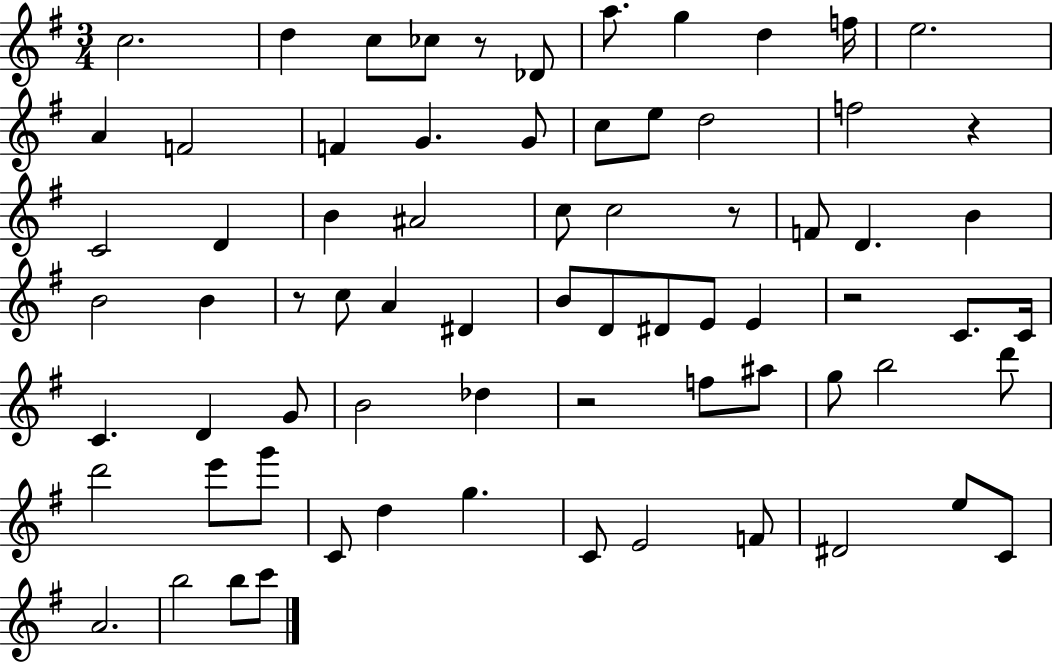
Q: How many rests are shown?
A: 6